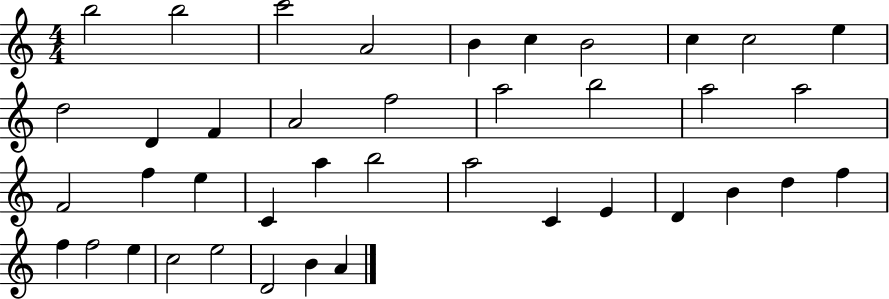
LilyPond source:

{
  \clef treble
  \numericTimeSignature
  \time 4/4
  \key c \major
  b''2 b''2 | c'''2 a'2 | b'4 c''4 b'2 | c''4 c''2 e''4 | \break d''2 d'4 f'4 | a'2 f''2 | a''2 b''2 | a''2 a''2 | \break f'2 f''4 e''4 | c'4 a''4 b''2 | a''2 c'4 e'4 | d'4 b'4 d''4 f''4 | \break f''4 f''2 e''4 | c''2 e''2 | d'2 b'4 a'4 | \bar "|."
}